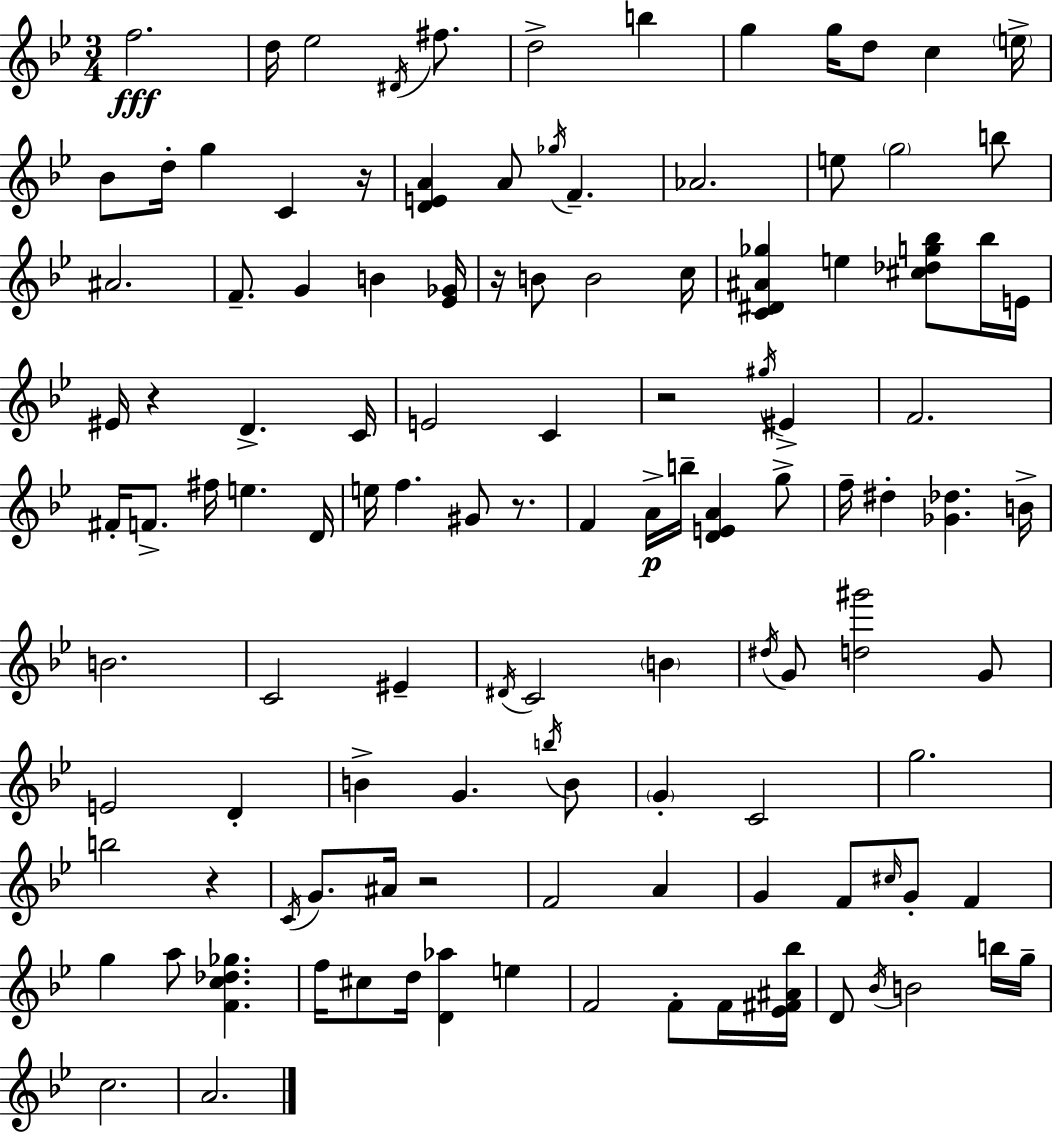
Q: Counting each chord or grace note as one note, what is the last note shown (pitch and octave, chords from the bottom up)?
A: A4